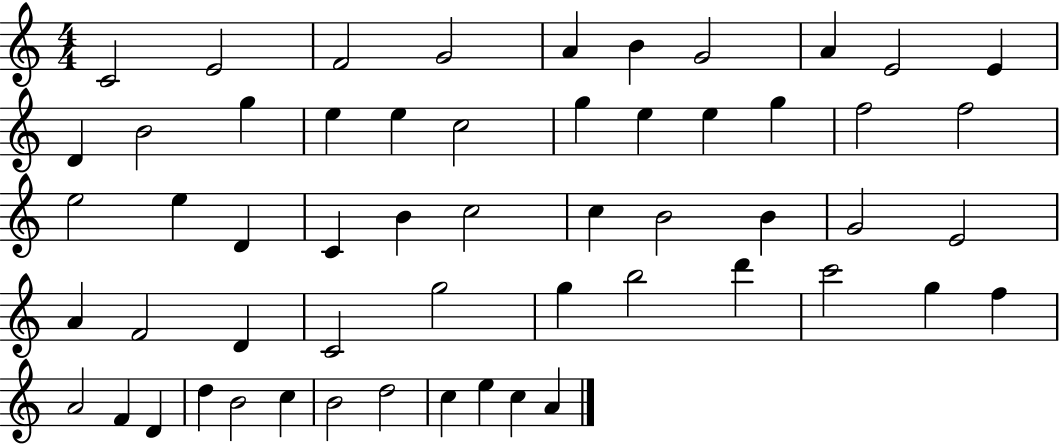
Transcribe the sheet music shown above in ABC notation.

X:1
T:
M:4/4
L:1/8
K:C
C4 E4 | F4 G4 | A2 B2 G4 | A2 E4 E2 |
D2 B4 g2 | e2 e2 c4 | g2 e2 e2 g2 | f4 f4 |
e4 e2 D2 | C2 B2 c4 | c2 B4 B2 | G4 E4 |
A2 F4 D2 | C4 g4 | g2 b4 d'2 | c'4 g2 f2 |
A4 F2 D2 | d2 B4 c2 | B4 d4 | c2 e2 c2 A2 |]